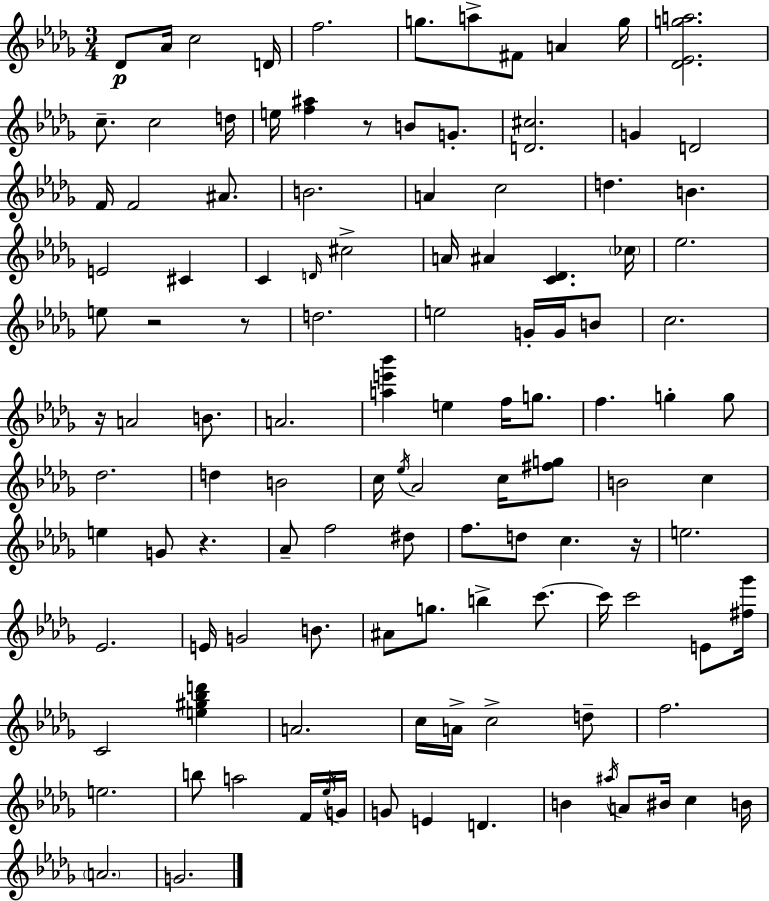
Db4/e Ab4/s C5/h D4/s F5/h. G5/e. A5/e F#4/e A4/q G5/s [Db4,Eb4,G5,A5]/h. C5/e. C5/h D5/s E5/s [F5,A#5]/q R/e B4/e G4/e. [D4,C#5]/h. G4/q D4/h F4/s F4/h A#4/e. B4/h. A4/q C5/h D5/q. B4/q. E4/h C#4/q C4/q {D4/s} C#5/h A4/s A#4/q [C4,Db4]/q. Cb5/s Eb5/h. E5/e R/h R/e D5/h. E5/h G4/s G4/s B4/e C5/h. R/s A4/h B4/e. A4/h. [A5,E6,Bb6]/q E5/q F5/s G5/e. F5/q. G5/q G5/e Db5/h. D5/q B4/h C5/s {Eb5/s} Ab4/h C5/s [F#5,G5]/e B4/h C5/q E5/q G4/e R/q. Ab4/e F5/h D#5/e F5/e. D5/e C5/q. R/s E5/h. Eb4/h. E4/s G4/h B4/e. A#4/e G5/e. B5/q C6/e. C6/s C6/h E4/e [F#5,Gb6]/s C4/h [E5,G#5,Bb5,D6]/q A4/h. C5/s A4/s C5/h D5/e F5/h. E5/h. B5/e A5/h F4/s {Eb5/s} G4/s G4/e E4/q D4/q. B4/q {A#5/s} A4/e B#4/s C5/q B4/s A4/h. G4/h.